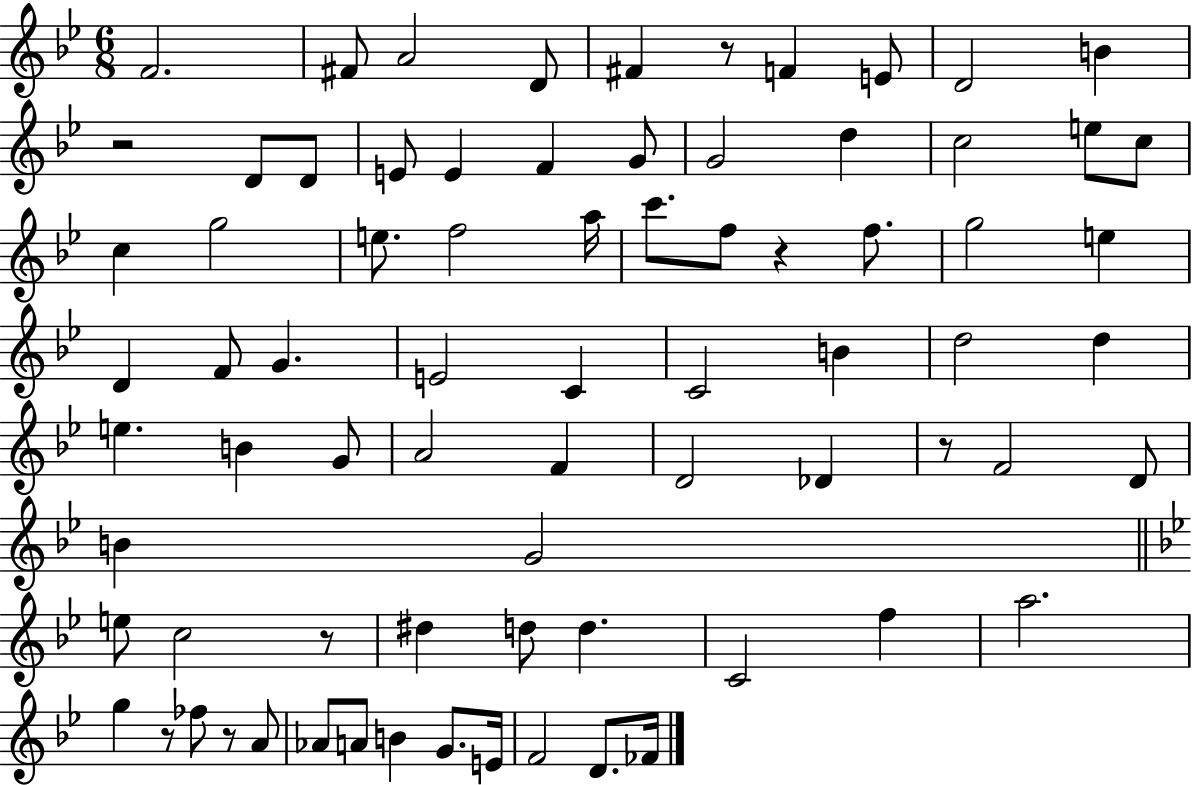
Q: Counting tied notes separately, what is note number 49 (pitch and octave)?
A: B4